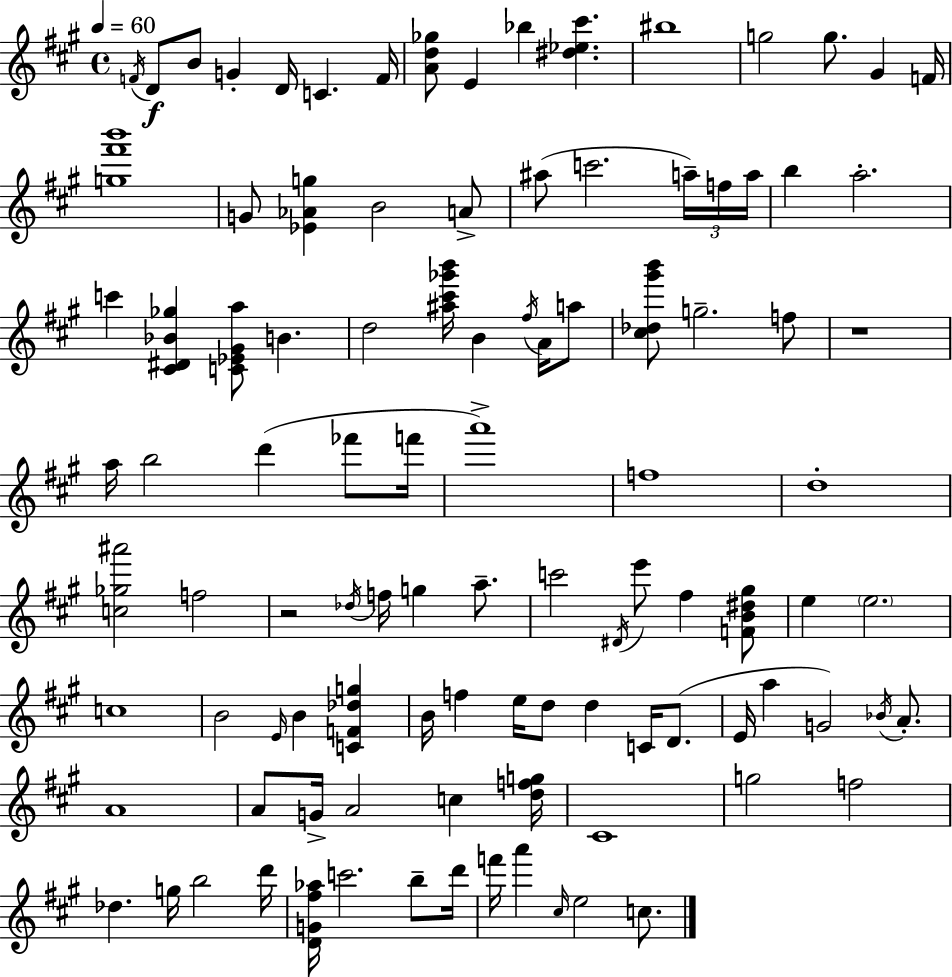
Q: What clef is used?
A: treble